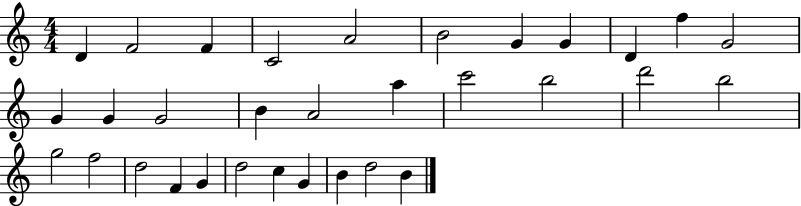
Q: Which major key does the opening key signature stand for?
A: C major